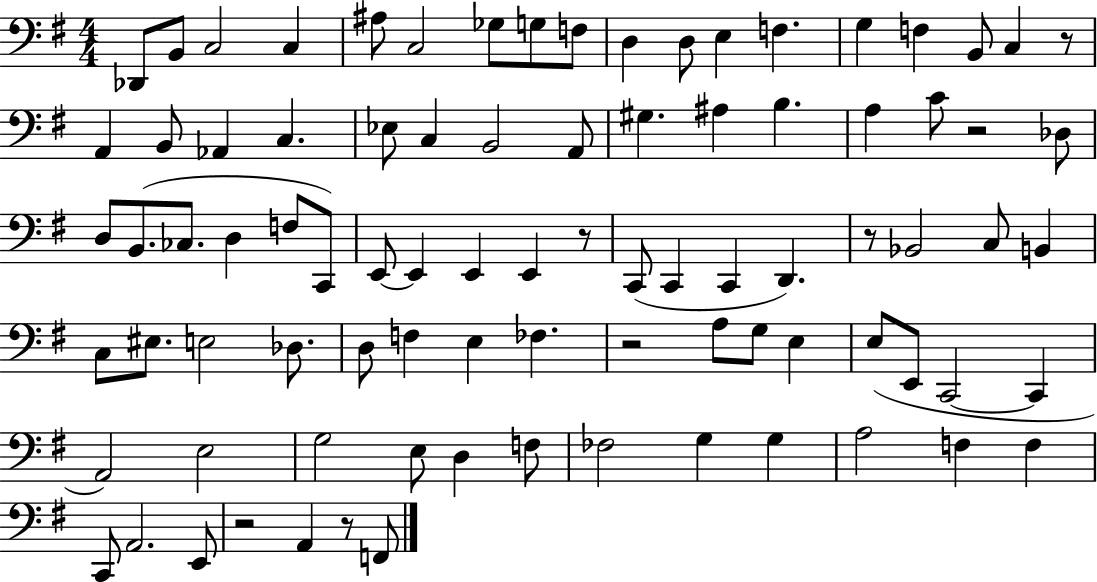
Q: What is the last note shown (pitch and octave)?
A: F2